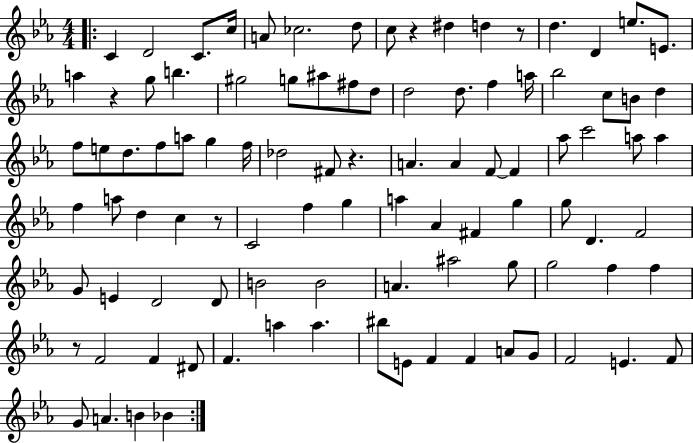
C4/q D4/h C4/e. C5/s A4/e Cb5/h. D5/e C5/e R/q D#5/q D5/q R/e D5/q. D4/q E5/e. E4/e. A5/q R/q G5/e B5/q. G#5/h G5/e A#5/e F#5/e D5/e D5/h D5/e. F5/q A5/s Bb5/h C5/e B4/e D5/q F5/e E5/e D5/e. F5/e A5/e G5/q F5/s Db5/h F#4/e R/q. A4/q. A4/q F4/e F4/q Ab5/e C6/h A5/e A5/q F5/q A5/e D5/q C5/q R/e C4/h F5/q G5/q A5/q Ab4/q F#4/q G5/q G5/e D4/q. F4/h G4/e E4/q D4/h D4/e B4/h B4/h A4/q. A#5/h G5/e G5/h F5/q F5/q R/e F4/h F4/q D#4/e F4/q. A5/q A5/q. B#5/e E4/e F4/q F4/q A4/e G4/e F4/h E4/q. F4/e G4/e A4/q. B4/q Bb4/q